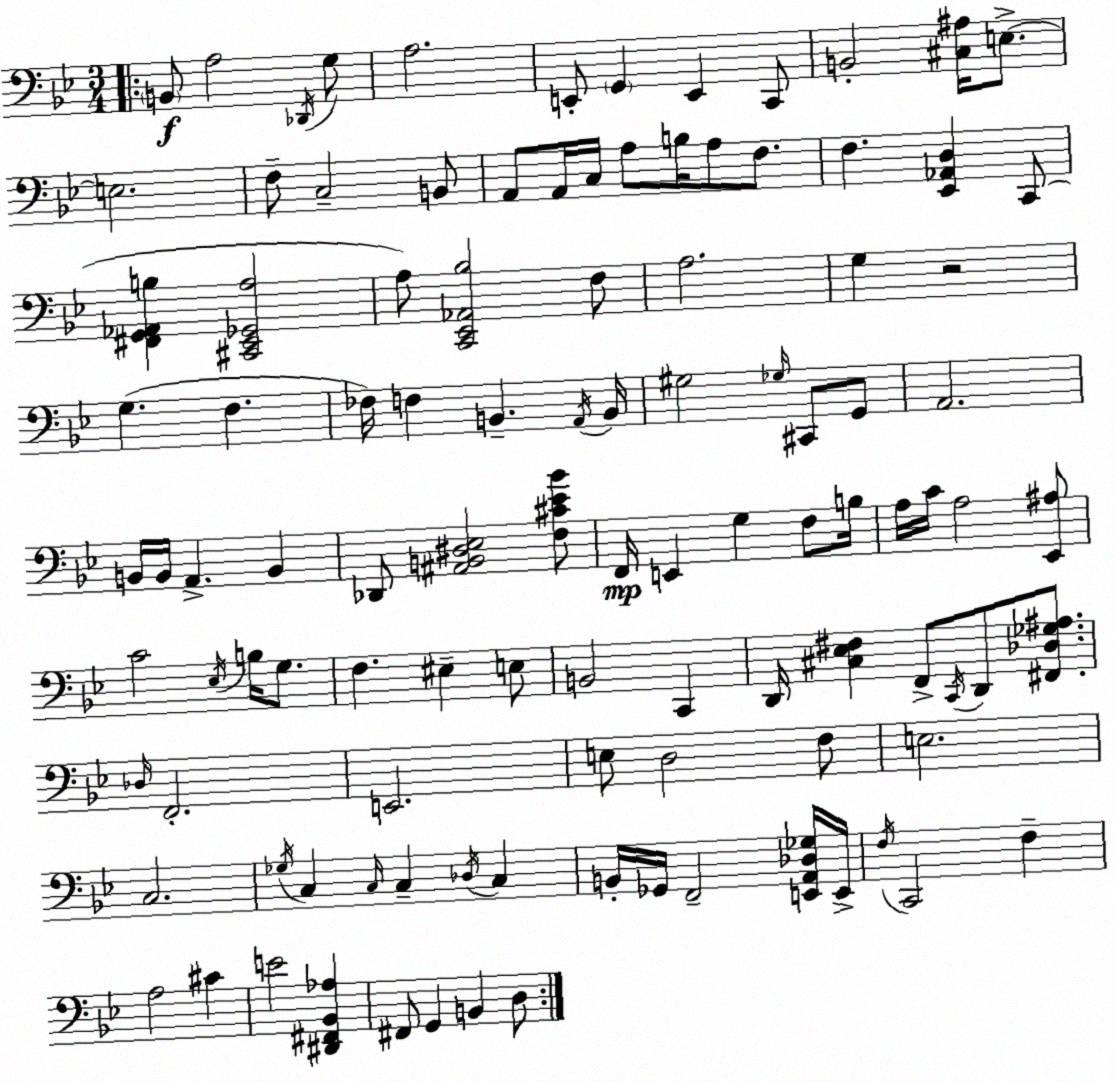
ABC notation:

X:1
T:
M:3/4
L:1/8
K:Bb clef=bass
|: !f!=B,, A,4 {/_D,,/2} G, | A,6 | .=E,, G,,2 =E,,2 C,, | .=B,,4 [^C,^A,]/2 !accent!=E,3/2- |
=E,6 | !tenuto!F, !tenuto!C,4 =B,, | A,, A,,/2 C,/2 A, =B,/2 A, F,3/2 | F,3 [E,,_A,,D,]2 (C,, |
[^F,,G,,_A,,=B,]2 [^C,,E,,_G,,=A,]4 | A,) [C,,E,,_A,,B,]4 F, | A,6 | G,2 z4 |
(G,3 F,3 | _F,/2) =F,2 !tenuto!=B,,3 {/A,,/2} =B,,/2 | ^G,4 {_G,/2} ^C,, =G,, | A,,6 |
=B,,/2 =B,,/2 !accent!A,,3 =B,,2 | _D,, [^A,,=B,,^D,E,]4 [F,^CE_B] | !mp!F,,/2 =E,,2 G,2 F, =B,/2 | A,/2 C/2 A,4 [E,,^A,] |
C4 {/E,/2} =B,/2 G,3/2 | F,3 !tenuto!^E,2 =E, | =B,,4 C,,2 | D,,/2 [^C,E,^F,]2 !accent!=F,, {/=C,,/2} D,, [^F,,_D,_G,^A,]3/2 |
{_D,/2} .F,,6 | =E,,6 | =E, D,4 F, | =E,6 |
C,6 | {/_G,/2} C,2 {C,/2} !tenuto!C,2 {/_D,/2} C,2 | .=B,,/2 _G,,/2 !tenuto!F,,4 [=E,,A,,_D,_G,]/2 !accent!=E,,/2 | {/F,/2} C,,4 !tenuto!F,2 |
A,4 ^C2 | =E4 [^D,,^F,,B,,_A,]2 | ^F,, G,,2 =B,,2 D, :|